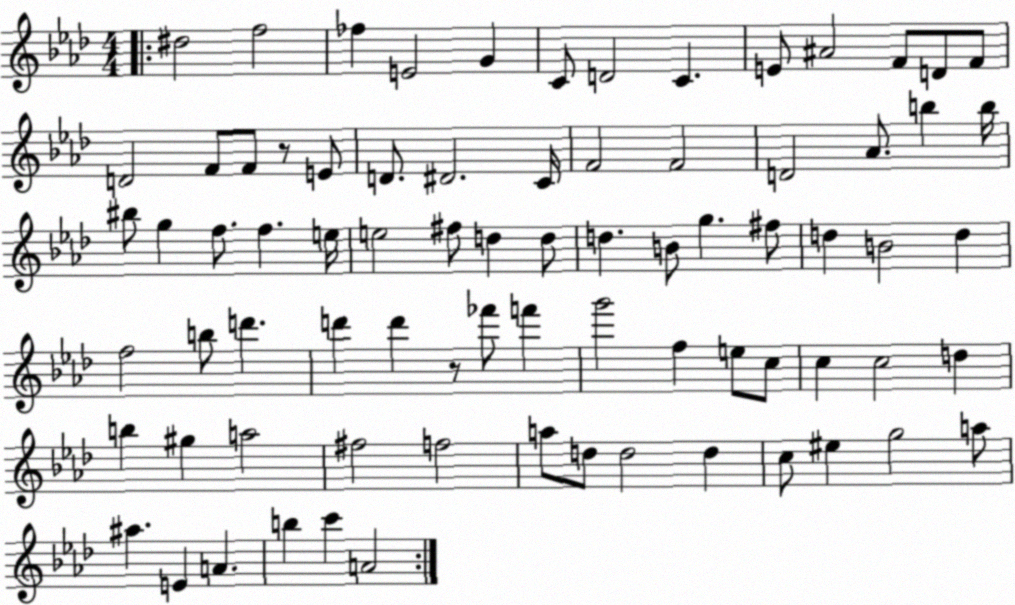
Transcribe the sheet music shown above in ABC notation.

X:1
T:
M:4/4
L:1/8
K:Ab
|: ^d4 f4 | _f2 =E4 G2 | C =D4 C3 | =E ^A4 F =D F |
=D4 F F z =E | =D3/2 ^D6 C/2 | F4 F4 | =D4 A3/2 =b2 =b/2 |
^b g2 f3/2 f3 =e/2 | =e4 ^f =d2 =d | =d3 =B g3 ^f | =d2 =B4 =d2 |
f4 =b =d'3 | =d'2 =d'2 z _f' =f'2 | g'4 f2 =e c | c2 c4 =d2 |
=b2 ^g2 =a4 | ^f4 =f4 | =a =d =d4 =d2 | c ^e2 g4 =a |
^a3 =E2 =A3 | =b2 c'2 =A4 :|